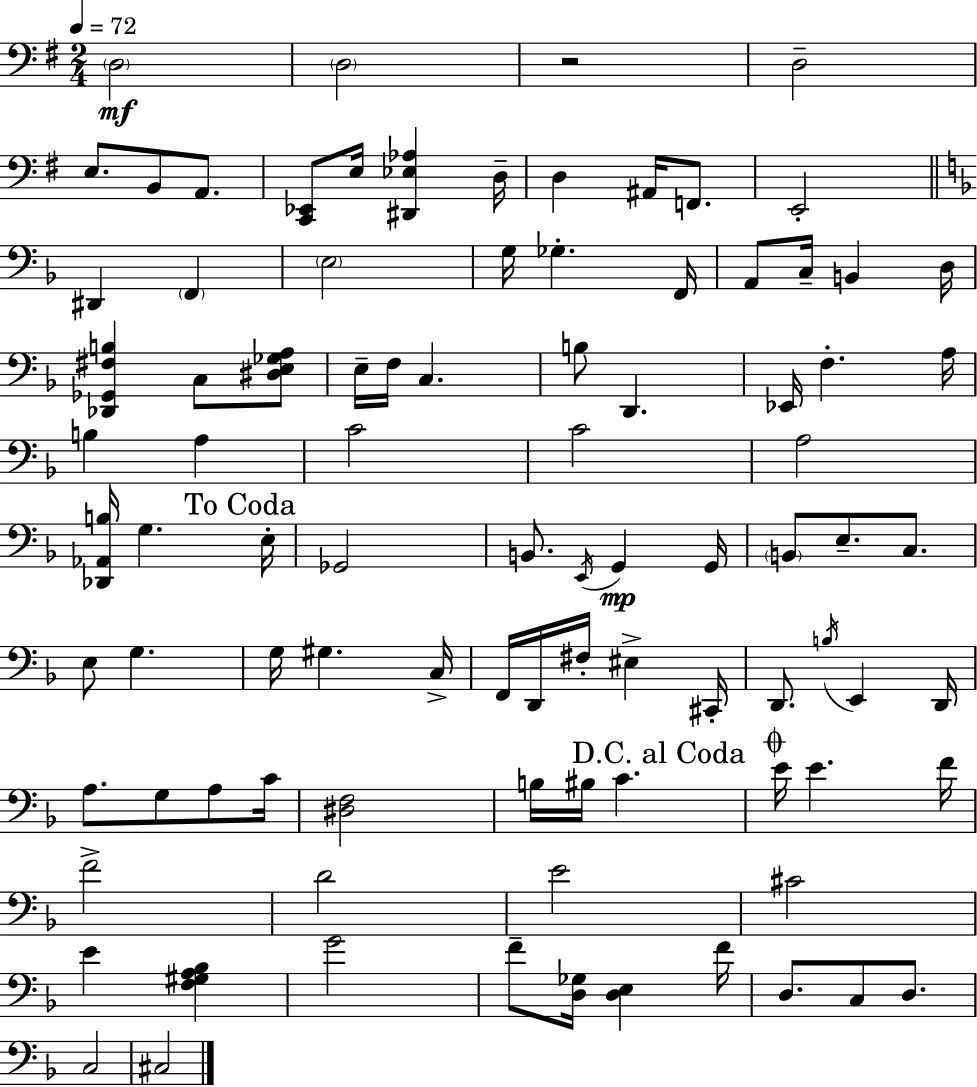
D3/h D3/h R/h D3/h E3/e. B2/e A2/e. [C2,Eb2]/e E3/s [D#2,Eb3,Ab3]/q D3/s D3/q A#2/s F2/e. E2/h D#2/q F2/q E3/h G3/s Gb3/q. F2/s A2/e C3/s B2/q D3/s [Db2,Gb2,F#3,B3]/q C3/e [D#3,E3,Gb3,A3]/e E3/s F3/s C3/q. B3/e D2/q. Eb2/s F3/q. A3/s B3/q A3/q C4/h C4/h A3/h [Db2,Ab2,B3]/s G3/q. E3/s Gb2/h B2/e. {E2/s} G2/q G2/s B2/e E3/e. C3/e. E3/e G3/q. G3/s G#3/q. C3/s F2/s D2/s F#3/s E#3/q C#2/s D2/e. {B3/s} E2/q D2/s A3/e. G3/e A3/e C4/s [D#3,F3]/h B3/s B#3/s C4/q. E4/s E4/q. F4/s F4/h D4/h E4/h C#4/h E4/q [F3,G#3,A3,Bb3]/q G4/h F4/e [D3,Gb3]/s [D3,E3]/q F4/s D3/e. C3/e D3/e. C3/h C#3/h